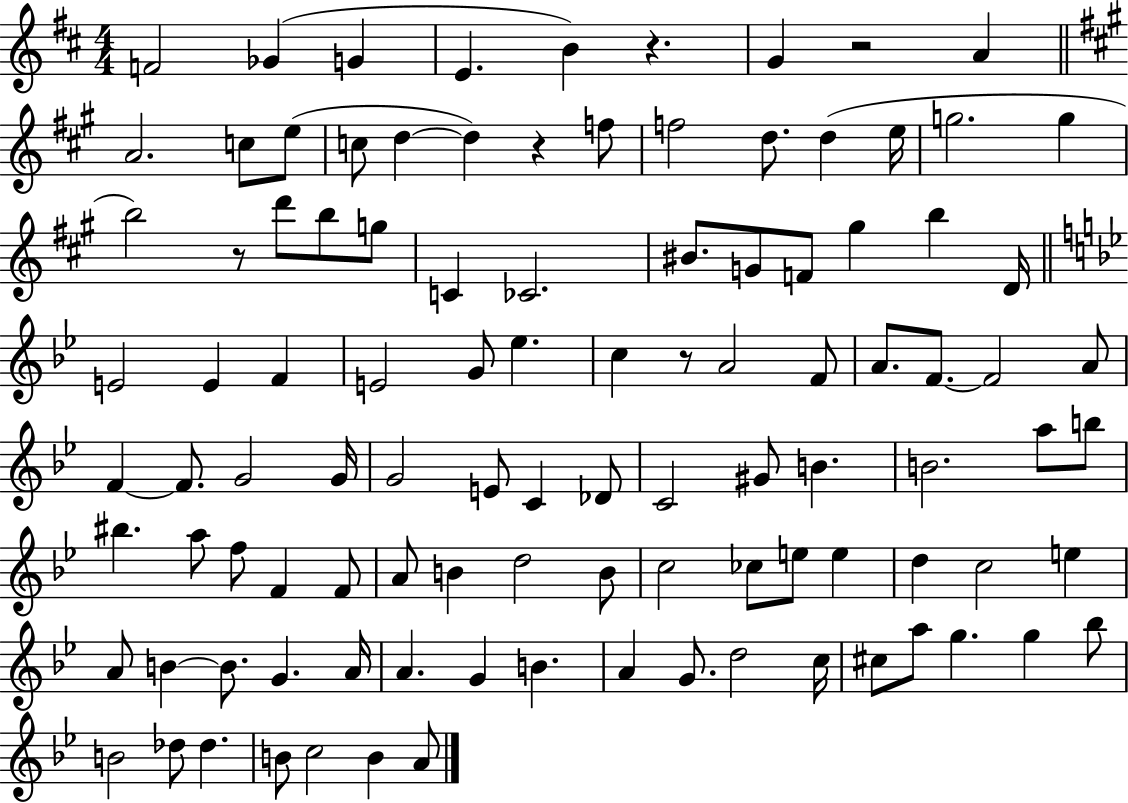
F4/h Gb4/q G4/q E4/q. B4/q R/q. G4/q R/h A4/q A4/h. C5/e E5/e C5/e D5/q D5/q R/q F5/e F5/h D5/e. D5/q E5/s G5/h. G5/q B5/h R/e D6/e B5/e G5/e C4/q Cb4/h. B#4/e. G4/e F4/e G#5/q B5/q D4/s E4/h E4/q F4/q E4/h G4/e Eb5/q. C5/q R/e A4/h F4/e A4/e. F4/e. F4/h A4/e F4/q F4/e. G4/h G4/s G4/h E4/e C4/q Db4/e C4/h G#4/e B4/q. B4/h. A5/e B5/e B#5/q. A5/e F5/e F4/q F4/e A4/e B4/q D5/h B4/e C5/h Cb5/e E5/e E5/q D5/q C5/h E5/q A4/e B4/q B4/e. G4/q. A4/s A4/q. G4/q B4/q. A4/q G4/e. D5/h C5/s C#5/e A5/e G5/q. G5/q Bb5/e B4/h Db5/e Db5/q. B4/e C5/h B4/q A4/e